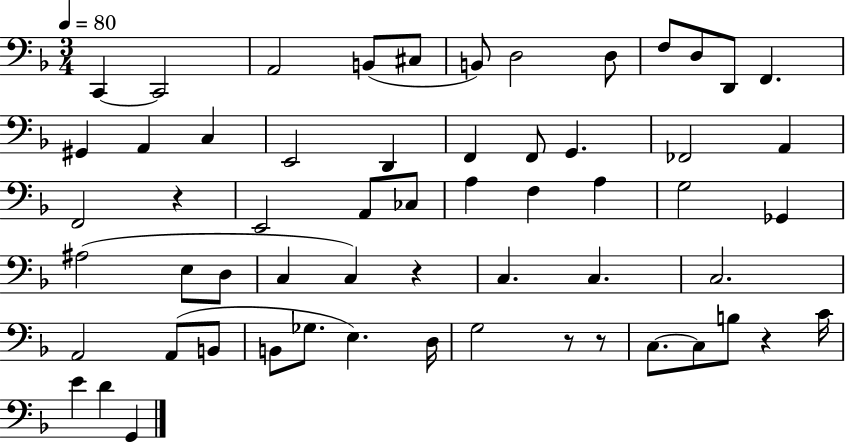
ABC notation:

X:1
T:
M:3/4
L:1/8
Q:1/4=80
K:F clef=bass
C,,2- C,,4 | A,,4 (=B,, ^C, | =B,,) D,4 D, | F, D, D,, F,,3 |
^G,,2 A,,2 C,2 | E,,4 D,,2 | F,,2 F,, G,,3 | _F,,4 A,,2 |
F,,4 z2 | E,,4 A,, _C, | A,2 F,2 A,2 | G,4 _G,,2 |
(^A,4 E, D, | C,2 C,2) z2 | C,3 C,3 | C,6 |
A,,4 (A,, =B,, | =B,, _G,3/2 E,3) D,/2 | G,4 z z | C,3/2- C, =B, z2 C/2 |
E2 D2 G,,2 |]